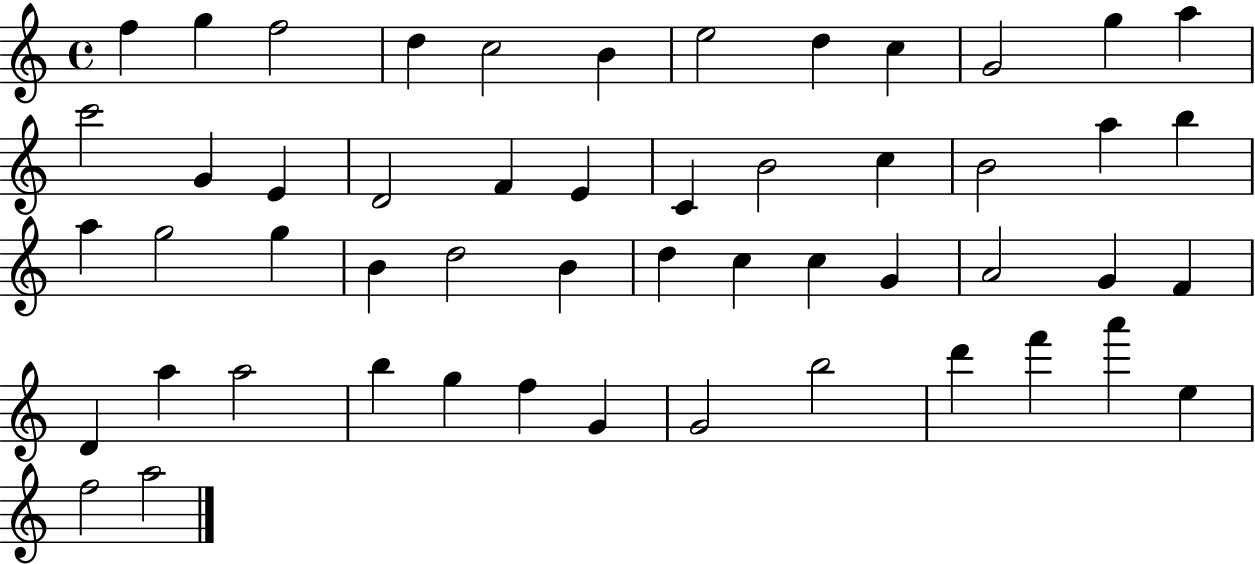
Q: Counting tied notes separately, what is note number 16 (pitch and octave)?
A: D4